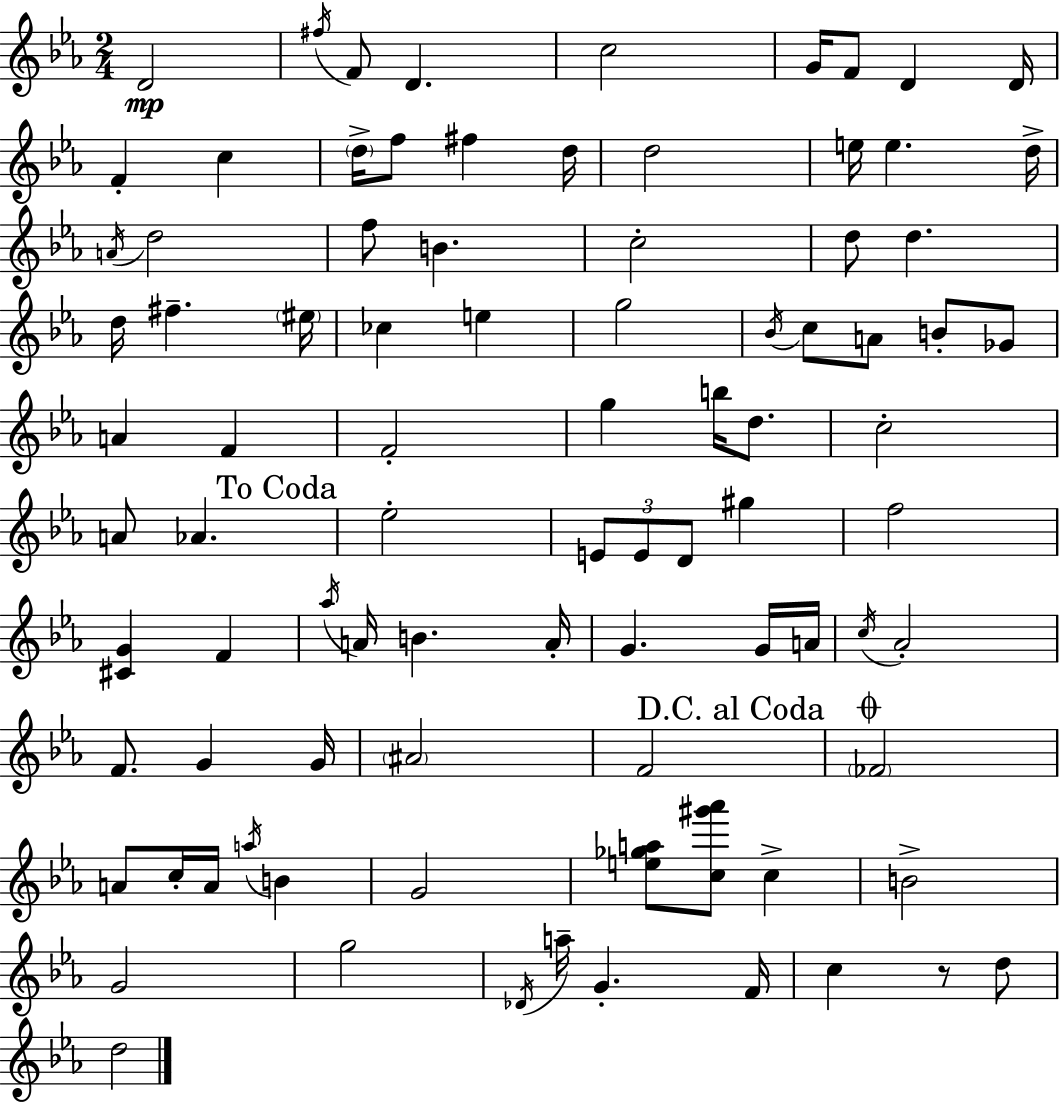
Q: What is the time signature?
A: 2/4